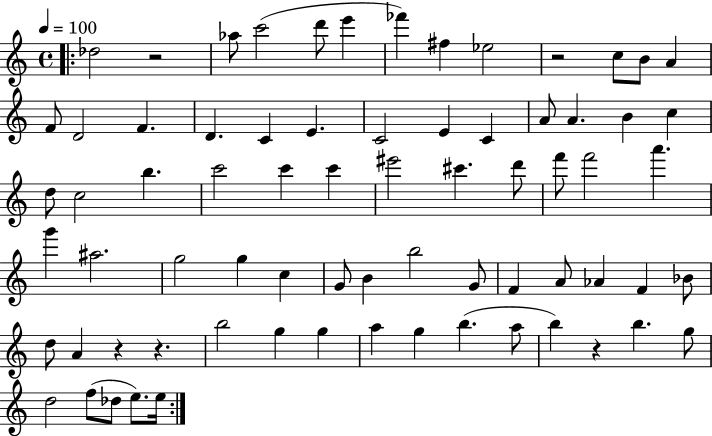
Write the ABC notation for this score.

X:1
T:
M:C
L:1/8
Q:1/4=100
K:C
|: _d4 z4 | _a (c'4 d' e'2 | _f'2) ^f2 _e4 | z4 c B A2 |
F D4 F3 | D3 C2 E3 | C4 E2 C2 | A A3 B2 c2 |
d c4 b3 | c'4 c'2 c'2 | ^e'4 ^c'3 d' | f' f'4 a'3 |
g'2 ^a6 | g4 g2 c2 | G B2 b4 G | F2 A _A2 F2 _B |
d A2 z2 z3 | b4 g2 g2 | a2 g2 (b3 a | b2) z2 b3 g |
d4 (f _d e3/2) e/2 :|